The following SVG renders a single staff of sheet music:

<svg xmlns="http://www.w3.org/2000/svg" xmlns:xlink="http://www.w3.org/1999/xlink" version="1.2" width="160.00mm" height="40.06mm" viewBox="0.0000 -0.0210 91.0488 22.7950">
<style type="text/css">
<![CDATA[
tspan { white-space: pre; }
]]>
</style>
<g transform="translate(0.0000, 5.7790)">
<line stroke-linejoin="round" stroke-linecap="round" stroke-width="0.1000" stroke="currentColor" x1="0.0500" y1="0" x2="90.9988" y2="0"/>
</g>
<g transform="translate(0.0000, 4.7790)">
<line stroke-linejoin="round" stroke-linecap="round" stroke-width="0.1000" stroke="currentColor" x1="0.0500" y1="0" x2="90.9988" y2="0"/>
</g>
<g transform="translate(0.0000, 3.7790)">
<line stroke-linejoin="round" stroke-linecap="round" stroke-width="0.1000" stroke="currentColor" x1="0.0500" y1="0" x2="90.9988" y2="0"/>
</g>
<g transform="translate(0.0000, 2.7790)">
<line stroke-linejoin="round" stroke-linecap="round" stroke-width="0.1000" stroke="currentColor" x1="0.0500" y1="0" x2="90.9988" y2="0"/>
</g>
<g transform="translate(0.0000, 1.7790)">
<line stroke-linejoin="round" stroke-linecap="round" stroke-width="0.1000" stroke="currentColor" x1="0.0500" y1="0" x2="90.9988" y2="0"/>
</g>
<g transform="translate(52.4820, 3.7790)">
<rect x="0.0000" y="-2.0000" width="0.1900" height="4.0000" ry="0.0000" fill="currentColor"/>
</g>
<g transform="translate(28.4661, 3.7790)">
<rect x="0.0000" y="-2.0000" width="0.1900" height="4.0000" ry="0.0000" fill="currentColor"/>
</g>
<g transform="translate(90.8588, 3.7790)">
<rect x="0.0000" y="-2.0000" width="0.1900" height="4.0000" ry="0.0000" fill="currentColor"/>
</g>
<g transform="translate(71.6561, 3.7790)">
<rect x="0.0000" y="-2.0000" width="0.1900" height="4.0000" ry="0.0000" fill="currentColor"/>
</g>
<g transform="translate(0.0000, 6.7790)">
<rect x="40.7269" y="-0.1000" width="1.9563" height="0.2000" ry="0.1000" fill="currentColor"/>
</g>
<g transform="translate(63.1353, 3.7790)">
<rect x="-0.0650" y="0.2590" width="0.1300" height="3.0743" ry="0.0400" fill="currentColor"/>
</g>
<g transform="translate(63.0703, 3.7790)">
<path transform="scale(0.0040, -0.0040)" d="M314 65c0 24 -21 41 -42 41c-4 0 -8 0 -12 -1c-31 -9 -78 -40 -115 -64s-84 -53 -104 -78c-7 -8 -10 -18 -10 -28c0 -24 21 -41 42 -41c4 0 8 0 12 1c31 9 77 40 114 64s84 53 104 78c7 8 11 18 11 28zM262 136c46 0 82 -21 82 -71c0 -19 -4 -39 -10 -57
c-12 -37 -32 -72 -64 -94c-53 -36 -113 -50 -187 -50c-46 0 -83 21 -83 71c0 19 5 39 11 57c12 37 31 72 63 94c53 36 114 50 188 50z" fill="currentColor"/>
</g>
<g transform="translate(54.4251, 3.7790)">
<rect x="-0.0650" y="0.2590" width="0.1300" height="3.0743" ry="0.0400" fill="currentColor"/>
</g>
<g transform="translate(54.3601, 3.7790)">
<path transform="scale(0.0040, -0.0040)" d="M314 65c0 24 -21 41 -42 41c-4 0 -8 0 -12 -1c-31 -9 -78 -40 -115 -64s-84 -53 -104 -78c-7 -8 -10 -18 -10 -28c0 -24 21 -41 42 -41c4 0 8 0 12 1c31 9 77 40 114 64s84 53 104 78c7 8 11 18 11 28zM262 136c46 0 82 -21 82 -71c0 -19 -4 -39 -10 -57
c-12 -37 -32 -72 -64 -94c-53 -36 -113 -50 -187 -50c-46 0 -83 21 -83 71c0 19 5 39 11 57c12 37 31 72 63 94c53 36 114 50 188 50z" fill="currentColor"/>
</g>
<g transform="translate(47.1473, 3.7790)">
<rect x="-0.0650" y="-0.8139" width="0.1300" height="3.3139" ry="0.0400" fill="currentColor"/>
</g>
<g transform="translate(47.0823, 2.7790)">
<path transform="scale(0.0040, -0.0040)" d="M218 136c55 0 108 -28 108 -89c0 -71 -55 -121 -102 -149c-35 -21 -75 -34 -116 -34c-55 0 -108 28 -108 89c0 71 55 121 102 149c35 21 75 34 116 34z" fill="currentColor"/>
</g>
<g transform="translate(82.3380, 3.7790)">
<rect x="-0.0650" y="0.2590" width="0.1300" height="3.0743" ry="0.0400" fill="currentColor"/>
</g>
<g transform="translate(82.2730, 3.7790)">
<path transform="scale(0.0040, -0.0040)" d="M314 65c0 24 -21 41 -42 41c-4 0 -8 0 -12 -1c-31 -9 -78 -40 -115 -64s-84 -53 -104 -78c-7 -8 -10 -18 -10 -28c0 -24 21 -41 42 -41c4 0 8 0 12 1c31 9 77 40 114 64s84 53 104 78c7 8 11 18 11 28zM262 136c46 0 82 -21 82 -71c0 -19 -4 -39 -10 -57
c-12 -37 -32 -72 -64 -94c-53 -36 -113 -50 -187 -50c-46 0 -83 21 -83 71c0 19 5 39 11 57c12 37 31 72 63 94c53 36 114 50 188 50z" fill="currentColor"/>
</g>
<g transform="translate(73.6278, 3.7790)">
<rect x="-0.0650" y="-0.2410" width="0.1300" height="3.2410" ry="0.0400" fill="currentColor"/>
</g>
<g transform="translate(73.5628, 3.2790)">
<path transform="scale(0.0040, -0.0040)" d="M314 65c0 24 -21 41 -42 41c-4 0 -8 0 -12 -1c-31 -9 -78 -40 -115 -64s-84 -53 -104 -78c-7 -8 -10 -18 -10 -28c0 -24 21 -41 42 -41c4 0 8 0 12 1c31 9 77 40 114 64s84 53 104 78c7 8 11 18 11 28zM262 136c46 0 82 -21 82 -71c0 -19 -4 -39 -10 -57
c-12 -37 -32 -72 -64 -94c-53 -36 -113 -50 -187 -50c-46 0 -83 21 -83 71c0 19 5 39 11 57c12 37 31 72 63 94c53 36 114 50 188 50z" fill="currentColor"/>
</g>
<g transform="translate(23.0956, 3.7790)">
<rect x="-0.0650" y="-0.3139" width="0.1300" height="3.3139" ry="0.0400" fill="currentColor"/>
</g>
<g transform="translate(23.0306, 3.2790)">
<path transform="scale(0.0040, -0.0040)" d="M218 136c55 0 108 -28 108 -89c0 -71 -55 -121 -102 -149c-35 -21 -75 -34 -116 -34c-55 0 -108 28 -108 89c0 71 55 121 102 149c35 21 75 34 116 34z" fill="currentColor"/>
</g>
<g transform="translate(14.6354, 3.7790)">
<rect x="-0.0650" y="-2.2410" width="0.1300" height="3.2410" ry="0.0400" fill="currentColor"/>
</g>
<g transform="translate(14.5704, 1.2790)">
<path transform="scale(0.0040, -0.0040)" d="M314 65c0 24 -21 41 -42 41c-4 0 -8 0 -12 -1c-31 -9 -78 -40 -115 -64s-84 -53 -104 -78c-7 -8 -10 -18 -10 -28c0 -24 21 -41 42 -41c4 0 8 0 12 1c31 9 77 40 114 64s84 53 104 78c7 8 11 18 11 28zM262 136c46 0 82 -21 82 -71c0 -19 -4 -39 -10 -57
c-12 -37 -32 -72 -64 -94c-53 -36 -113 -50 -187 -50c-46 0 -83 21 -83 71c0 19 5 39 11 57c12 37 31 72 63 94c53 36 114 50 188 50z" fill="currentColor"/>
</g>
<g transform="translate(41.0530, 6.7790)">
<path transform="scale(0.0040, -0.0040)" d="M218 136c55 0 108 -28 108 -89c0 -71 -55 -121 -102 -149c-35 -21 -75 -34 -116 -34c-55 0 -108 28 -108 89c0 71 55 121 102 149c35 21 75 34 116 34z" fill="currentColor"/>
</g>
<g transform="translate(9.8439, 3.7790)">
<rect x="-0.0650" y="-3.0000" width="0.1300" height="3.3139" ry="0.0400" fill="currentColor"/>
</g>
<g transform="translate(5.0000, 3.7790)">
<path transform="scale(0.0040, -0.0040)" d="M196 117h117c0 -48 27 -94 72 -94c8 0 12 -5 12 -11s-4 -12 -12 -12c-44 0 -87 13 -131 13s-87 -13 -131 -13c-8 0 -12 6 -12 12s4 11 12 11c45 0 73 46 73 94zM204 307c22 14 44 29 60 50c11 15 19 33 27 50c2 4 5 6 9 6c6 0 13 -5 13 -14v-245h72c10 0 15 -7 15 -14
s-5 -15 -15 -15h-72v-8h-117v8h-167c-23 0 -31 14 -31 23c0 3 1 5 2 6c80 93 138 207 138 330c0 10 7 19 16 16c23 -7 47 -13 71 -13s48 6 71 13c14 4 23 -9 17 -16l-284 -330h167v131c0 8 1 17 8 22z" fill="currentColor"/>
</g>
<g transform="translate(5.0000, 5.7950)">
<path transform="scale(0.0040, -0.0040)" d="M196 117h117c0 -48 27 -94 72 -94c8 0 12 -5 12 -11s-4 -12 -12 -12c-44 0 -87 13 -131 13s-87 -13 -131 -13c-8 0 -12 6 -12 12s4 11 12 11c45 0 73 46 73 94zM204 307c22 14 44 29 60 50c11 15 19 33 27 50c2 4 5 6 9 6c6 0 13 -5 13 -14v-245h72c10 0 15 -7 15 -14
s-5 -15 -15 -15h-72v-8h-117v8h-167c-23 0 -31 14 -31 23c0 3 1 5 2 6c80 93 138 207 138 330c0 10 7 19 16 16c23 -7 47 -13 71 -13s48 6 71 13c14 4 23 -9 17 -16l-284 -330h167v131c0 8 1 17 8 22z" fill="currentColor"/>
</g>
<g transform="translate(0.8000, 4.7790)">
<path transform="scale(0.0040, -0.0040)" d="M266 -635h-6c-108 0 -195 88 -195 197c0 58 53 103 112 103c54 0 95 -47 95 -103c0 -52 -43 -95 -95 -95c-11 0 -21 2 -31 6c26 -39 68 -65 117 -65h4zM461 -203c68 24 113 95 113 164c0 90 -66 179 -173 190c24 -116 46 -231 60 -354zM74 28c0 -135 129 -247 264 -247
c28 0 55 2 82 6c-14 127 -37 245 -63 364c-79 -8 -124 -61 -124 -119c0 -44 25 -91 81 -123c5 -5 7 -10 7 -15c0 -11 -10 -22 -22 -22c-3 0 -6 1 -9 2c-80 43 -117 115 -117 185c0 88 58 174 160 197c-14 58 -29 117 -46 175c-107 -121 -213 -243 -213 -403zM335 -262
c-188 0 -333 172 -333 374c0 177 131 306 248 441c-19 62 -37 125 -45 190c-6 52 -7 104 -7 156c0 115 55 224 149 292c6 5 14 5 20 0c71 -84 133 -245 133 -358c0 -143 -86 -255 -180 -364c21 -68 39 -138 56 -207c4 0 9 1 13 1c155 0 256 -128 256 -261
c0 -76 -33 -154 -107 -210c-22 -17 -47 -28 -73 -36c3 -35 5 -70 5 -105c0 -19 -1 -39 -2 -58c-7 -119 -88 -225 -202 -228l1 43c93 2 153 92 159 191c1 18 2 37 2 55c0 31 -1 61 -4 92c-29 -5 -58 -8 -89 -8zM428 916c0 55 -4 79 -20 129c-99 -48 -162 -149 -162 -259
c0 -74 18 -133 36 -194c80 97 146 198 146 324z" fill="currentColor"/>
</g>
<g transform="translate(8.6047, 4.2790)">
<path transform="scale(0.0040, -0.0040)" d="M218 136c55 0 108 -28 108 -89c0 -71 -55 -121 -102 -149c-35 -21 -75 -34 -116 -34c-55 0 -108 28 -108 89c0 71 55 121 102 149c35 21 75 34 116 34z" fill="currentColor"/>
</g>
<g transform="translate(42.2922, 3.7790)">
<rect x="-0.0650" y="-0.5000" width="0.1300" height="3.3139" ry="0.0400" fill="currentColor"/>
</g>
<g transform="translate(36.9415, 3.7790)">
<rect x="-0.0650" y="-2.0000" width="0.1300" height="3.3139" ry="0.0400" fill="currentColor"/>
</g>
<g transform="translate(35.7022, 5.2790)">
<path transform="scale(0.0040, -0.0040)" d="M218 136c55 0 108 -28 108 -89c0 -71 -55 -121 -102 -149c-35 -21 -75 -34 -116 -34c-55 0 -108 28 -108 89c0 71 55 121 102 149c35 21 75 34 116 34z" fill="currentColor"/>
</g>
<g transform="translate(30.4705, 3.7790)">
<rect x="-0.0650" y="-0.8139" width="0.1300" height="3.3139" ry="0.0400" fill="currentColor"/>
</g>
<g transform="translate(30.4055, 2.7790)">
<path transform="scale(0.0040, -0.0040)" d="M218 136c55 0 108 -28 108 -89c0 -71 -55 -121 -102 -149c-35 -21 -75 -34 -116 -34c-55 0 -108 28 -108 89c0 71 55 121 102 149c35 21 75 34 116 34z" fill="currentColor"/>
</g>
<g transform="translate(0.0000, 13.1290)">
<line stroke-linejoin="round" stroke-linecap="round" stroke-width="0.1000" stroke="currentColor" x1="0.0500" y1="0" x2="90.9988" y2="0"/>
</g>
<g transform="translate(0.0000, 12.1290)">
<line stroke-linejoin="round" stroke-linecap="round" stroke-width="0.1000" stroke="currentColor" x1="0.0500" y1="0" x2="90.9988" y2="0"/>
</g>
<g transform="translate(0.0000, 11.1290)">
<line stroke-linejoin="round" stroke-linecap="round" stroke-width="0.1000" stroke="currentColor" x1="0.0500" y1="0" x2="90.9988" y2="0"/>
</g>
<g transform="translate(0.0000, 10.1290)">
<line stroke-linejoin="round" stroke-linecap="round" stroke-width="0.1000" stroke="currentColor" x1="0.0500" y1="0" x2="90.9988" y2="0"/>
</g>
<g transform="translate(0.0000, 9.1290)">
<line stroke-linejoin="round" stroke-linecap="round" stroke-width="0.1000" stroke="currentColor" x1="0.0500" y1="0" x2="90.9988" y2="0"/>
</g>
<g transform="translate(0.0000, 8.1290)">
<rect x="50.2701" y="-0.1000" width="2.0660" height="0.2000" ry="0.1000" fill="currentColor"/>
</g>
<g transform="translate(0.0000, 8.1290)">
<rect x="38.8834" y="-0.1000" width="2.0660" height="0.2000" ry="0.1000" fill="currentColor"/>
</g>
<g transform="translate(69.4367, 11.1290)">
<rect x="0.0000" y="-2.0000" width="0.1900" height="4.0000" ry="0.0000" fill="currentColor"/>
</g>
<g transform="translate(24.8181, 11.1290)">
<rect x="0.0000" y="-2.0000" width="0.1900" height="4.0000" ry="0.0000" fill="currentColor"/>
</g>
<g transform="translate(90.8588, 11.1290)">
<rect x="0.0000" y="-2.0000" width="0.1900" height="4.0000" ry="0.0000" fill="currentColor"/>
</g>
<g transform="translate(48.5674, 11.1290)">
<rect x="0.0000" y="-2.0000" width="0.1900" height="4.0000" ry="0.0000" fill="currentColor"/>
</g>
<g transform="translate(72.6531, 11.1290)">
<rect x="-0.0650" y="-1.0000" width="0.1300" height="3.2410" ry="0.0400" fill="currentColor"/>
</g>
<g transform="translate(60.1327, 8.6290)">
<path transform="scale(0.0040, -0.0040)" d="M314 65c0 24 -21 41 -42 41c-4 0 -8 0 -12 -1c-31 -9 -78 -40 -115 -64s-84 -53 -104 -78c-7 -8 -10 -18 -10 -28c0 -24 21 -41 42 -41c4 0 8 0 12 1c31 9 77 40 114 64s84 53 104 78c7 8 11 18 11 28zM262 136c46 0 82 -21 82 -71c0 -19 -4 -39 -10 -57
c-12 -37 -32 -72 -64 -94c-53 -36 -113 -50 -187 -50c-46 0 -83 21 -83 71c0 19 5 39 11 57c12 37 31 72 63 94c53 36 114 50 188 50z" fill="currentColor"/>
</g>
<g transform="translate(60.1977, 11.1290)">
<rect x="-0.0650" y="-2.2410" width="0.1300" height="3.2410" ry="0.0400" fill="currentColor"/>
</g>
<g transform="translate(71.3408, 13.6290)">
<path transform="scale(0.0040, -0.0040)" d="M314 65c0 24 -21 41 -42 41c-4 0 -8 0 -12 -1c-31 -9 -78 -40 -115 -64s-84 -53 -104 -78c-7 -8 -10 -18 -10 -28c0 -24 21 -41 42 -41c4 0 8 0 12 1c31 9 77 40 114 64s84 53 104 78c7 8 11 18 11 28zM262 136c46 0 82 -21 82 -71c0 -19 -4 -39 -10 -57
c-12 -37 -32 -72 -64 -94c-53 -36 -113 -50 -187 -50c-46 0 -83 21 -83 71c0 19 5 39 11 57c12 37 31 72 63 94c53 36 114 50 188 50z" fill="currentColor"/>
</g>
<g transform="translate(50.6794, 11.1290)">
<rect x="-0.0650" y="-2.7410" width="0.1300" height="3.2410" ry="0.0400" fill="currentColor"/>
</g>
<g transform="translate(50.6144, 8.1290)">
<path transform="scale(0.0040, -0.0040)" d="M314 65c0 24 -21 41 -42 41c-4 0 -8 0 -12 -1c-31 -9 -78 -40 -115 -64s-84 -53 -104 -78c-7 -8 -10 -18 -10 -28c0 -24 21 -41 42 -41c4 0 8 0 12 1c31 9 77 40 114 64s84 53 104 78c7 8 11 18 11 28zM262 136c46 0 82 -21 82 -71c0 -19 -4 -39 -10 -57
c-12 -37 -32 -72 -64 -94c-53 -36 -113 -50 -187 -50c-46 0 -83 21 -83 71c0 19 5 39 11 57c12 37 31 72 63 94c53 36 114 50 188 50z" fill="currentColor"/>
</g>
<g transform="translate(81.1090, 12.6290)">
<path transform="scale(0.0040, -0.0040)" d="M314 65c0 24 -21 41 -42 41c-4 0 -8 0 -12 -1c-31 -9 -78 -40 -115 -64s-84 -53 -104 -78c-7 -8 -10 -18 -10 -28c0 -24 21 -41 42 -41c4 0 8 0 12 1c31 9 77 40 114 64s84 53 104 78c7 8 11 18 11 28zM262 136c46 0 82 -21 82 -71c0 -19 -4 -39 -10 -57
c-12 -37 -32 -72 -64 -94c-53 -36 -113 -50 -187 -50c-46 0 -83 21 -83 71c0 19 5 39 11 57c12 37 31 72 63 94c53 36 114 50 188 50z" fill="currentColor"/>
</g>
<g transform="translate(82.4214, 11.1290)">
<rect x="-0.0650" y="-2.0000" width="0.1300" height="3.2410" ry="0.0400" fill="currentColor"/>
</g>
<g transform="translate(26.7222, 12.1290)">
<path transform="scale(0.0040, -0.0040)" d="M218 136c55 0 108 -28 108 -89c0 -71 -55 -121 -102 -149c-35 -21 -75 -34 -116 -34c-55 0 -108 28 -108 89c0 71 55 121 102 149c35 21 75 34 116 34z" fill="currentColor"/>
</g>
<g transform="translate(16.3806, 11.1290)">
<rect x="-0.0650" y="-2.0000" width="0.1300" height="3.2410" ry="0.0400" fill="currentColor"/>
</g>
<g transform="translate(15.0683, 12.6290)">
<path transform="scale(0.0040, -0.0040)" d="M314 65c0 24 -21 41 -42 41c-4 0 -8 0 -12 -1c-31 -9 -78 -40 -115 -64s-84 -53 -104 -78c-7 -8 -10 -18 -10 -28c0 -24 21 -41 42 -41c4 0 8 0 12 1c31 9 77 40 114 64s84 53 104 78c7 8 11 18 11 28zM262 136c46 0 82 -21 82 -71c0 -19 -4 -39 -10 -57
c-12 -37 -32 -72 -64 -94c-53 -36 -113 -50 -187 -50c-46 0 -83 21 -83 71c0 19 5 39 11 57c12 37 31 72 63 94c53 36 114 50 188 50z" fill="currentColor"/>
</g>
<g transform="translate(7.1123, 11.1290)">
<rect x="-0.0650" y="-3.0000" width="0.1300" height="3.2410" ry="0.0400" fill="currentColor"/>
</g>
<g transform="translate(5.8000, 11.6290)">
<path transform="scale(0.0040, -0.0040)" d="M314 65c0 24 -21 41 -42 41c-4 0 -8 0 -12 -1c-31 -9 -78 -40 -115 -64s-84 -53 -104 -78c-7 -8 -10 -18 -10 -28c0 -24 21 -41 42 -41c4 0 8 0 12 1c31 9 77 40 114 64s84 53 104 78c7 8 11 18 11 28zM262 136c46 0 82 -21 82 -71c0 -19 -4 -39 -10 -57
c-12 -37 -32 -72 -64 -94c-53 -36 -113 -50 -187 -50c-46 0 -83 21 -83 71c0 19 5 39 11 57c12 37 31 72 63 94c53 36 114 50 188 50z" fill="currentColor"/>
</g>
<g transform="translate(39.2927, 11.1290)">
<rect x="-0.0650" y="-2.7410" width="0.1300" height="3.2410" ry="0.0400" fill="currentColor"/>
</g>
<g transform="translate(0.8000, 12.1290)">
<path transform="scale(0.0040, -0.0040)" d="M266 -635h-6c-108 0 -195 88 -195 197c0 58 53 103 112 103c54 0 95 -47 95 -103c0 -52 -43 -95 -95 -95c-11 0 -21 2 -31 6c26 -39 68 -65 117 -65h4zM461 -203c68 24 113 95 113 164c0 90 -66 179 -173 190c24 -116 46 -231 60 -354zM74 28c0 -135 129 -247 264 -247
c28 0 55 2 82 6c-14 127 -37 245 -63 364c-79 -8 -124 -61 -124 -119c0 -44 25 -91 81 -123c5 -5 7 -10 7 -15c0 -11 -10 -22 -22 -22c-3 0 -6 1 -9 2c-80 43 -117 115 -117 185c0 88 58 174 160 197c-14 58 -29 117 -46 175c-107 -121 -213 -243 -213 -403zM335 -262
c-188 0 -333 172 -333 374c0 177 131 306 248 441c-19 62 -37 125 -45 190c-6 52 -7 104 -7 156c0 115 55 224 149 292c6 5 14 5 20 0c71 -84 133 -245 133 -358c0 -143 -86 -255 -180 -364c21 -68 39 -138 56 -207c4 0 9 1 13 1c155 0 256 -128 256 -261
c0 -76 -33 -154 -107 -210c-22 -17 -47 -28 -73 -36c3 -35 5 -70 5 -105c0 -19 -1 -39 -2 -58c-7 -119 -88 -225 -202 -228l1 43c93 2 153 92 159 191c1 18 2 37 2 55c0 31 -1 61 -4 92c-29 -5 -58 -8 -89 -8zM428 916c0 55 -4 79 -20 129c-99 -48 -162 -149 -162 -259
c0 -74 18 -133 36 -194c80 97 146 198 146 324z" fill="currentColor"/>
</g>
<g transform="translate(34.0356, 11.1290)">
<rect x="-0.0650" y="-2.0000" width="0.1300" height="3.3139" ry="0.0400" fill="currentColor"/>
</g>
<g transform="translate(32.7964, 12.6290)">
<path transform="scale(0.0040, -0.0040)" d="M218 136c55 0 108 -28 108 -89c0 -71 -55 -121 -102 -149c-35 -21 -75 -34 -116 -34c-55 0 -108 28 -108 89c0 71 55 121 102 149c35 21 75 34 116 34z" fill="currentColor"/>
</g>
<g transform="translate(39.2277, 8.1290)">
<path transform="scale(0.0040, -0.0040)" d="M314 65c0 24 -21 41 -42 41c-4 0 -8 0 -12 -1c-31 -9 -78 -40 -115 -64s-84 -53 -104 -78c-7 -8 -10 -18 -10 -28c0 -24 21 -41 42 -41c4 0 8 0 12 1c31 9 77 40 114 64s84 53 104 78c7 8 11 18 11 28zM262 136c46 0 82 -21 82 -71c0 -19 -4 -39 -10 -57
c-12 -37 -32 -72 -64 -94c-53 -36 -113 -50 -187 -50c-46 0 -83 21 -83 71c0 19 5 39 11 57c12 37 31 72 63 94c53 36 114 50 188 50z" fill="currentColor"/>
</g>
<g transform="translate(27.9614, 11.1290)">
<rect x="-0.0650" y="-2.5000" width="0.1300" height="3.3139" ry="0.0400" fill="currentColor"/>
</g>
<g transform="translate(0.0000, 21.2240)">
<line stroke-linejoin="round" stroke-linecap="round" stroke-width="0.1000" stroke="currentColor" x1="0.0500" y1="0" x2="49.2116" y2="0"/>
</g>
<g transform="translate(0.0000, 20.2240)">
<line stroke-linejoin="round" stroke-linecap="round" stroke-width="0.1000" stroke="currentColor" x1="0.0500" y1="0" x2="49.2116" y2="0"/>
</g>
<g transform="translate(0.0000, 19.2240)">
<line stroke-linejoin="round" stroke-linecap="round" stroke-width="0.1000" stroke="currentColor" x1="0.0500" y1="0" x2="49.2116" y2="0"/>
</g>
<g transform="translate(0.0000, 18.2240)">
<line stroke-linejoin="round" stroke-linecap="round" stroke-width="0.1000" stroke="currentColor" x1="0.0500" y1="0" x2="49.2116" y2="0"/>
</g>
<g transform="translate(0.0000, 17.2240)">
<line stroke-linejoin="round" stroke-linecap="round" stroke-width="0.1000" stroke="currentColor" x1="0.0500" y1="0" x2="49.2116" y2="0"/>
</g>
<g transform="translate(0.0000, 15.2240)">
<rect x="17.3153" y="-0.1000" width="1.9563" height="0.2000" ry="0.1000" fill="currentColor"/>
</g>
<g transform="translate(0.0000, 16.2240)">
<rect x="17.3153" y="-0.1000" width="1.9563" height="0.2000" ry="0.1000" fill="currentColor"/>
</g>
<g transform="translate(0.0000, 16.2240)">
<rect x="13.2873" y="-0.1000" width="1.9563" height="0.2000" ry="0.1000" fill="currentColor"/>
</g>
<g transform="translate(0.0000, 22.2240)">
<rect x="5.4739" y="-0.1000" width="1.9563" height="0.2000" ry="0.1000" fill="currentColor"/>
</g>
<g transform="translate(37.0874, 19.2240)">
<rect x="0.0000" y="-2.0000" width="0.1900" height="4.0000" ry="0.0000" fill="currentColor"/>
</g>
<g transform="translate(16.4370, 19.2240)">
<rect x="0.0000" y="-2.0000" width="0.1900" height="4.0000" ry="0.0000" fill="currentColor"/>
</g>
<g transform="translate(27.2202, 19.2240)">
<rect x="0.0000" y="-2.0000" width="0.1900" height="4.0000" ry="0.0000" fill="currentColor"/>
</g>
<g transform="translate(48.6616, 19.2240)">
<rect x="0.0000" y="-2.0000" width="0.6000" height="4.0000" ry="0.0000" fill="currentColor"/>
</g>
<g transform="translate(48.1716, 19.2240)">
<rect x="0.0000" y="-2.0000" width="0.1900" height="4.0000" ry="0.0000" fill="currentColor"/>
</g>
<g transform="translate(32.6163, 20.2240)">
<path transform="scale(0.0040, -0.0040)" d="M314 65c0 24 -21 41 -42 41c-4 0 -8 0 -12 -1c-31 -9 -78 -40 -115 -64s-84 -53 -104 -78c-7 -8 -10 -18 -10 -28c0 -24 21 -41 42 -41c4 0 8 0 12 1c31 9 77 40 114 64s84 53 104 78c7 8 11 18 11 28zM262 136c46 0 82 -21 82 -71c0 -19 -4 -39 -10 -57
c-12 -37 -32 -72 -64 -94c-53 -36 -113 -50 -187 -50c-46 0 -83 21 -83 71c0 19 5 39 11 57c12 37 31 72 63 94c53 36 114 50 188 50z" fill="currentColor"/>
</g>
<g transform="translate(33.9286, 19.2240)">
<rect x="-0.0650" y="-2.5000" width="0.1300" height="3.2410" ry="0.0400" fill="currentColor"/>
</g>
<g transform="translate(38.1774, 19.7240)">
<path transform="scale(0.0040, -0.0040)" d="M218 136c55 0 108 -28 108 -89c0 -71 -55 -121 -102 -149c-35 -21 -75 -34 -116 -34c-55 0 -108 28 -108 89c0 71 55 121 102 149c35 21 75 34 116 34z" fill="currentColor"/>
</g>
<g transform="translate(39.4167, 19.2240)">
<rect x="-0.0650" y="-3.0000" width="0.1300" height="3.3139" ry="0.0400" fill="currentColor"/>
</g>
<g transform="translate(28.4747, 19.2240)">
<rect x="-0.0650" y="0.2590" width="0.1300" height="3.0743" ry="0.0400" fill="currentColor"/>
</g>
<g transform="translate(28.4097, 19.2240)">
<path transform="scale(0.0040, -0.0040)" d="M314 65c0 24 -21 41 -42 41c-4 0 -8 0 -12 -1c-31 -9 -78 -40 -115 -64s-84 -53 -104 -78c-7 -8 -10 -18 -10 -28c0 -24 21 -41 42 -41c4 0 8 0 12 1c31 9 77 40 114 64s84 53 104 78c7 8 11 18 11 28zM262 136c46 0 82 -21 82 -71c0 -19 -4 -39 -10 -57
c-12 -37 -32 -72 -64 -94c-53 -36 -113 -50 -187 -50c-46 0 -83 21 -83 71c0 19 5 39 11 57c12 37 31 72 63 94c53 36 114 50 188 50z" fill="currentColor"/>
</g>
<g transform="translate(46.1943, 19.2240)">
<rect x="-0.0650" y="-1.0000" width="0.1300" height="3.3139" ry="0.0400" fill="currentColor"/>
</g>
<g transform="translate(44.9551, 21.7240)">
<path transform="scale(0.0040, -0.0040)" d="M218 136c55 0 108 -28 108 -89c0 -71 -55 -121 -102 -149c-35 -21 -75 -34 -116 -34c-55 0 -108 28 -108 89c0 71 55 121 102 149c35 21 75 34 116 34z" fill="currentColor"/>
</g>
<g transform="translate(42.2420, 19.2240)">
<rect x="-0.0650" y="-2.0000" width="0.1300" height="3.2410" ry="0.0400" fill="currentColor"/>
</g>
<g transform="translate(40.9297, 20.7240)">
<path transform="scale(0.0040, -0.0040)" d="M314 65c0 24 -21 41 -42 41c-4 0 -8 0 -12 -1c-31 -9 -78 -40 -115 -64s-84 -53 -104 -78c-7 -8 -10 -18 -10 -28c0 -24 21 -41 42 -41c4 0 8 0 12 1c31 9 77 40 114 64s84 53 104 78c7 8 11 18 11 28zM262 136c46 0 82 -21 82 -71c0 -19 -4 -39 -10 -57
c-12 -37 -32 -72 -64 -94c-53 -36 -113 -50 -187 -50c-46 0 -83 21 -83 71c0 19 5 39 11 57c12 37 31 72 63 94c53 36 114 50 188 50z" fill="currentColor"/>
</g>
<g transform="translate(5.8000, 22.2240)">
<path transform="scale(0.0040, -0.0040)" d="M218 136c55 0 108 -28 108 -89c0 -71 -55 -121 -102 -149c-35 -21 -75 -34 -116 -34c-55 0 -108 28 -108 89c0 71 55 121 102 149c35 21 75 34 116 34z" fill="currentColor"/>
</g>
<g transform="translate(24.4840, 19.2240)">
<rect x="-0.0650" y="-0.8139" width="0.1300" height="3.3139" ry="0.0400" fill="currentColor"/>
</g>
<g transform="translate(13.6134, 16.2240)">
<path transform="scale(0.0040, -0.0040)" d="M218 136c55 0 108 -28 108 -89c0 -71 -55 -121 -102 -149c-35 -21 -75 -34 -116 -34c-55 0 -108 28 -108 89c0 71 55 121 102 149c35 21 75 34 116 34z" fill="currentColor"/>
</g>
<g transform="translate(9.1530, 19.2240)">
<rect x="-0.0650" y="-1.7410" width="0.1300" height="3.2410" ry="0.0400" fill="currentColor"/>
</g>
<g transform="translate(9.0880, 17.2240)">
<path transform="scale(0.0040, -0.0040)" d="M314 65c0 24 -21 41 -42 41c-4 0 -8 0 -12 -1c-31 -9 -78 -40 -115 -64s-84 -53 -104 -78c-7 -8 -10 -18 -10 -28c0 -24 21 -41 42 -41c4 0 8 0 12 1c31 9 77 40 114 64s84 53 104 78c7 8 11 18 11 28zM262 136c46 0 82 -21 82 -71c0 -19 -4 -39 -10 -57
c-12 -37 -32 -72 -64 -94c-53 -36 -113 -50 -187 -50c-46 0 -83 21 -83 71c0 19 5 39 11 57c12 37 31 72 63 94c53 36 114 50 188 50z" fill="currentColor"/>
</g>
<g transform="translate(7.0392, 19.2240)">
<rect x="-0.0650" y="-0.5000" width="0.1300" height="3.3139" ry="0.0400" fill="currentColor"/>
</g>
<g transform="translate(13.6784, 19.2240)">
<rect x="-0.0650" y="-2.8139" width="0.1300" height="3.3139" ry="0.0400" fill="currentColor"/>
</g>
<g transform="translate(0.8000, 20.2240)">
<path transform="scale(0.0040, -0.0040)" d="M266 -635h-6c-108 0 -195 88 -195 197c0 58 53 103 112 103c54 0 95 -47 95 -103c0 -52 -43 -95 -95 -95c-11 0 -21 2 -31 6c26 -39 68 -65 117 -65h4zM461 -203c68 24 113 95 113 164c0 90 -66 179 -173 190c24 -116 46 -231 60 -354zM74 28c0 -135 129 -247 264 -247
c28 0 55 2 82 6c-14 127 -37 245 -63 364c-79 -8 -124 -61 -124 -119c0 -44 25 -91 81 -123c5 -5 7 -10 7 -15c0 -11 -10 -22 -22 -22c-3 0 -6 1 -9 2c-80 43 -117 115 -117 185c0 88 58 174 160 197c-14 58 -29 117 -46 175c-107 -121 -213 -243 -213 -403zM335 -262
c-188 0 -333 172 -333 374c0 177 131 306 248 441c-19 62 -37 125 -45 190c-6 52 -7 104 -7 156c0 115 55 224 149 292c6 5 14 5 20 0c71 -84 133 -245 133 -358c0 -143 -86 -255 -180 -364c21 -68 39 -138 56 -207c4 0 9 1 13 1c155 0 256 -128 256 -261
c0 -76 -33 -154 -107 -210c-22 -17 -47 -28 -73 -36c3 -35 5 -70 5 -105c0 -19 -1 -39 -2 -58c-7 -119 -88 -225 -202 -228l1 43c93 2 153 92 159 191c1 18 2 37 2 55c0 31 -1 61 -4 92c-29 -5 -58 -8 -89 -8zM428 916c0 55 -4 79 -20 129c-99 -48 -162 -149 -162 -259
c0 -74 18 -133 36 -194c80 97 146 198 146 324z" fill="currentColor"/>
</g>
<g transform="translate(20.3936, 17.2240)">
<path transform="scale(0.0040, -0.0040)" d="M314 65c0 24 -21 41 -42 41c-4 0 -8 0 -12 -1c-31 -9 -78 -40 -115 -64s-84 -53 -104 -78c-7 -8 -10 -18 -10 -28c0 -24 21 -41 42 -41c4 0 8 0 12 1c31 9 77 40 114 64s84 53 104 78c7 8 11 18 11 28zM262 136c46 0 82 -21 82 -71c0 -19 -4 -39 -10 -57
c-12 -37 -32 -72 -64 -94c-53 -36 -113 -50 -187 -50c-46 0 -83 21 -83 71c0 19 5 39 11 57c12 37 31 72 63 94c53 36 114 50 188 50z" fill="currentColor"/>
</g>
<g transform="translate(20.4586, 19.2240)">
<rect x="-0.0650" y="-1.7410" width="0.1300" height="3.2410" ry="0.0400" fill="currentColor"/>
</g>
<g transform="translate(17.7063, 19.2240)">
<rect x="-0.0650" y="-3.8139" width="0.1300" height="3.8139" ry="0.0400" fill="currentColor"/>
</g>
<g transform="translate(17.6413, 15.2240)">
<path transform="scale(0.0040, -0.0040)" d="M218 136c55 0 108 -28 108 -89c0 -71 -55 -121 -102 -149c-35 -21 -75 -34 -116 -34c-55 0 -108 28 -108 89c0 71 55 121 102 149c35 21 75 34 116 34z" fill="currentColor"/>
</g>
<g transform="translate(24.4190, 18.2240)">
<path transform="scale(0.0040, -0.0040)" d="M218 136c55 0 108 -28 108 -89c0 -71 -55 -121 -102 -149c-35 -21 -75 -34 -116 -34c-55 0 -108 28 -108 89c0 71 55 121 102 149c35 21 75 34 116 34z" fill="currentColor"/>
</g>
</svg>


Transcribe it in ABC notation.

X:1
T:
M:4/4
L:1/8
K:C
A2 g4 c2 | d2 F2 C2 d2 | B4 B4 | c4 B4 |
A4 F4 | G2 F2 a4 | a4 g4 | D4 F4 |
C2 f4 a2 | c'2 f4 d2 | B4 G4 | A2 F4 D2 |]